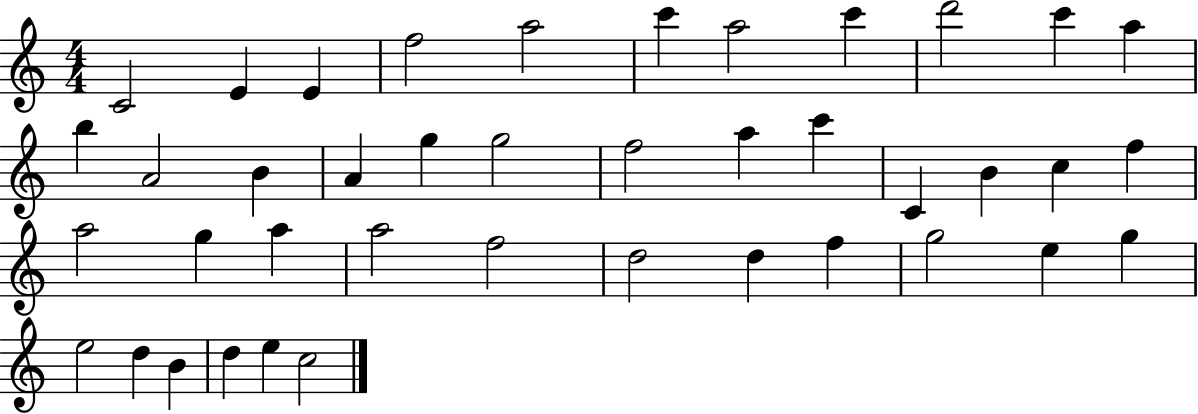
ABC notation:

X:1
T:
M:4/4
L:1/8
K:C
C4 E2 E2 | f4 a4 | c'2 a4 c'2 | d'4 c'2 a2 |
b2 A4 B2 | A2 g2 g4 | f4 a2 c'2 | C2 B2 c2 f2 |
a4 g2 a2 | a4 f4 | d4 d2 f2 | g4 e2 g2 |
e4 d2 B2 | d2 e2 c4 |]